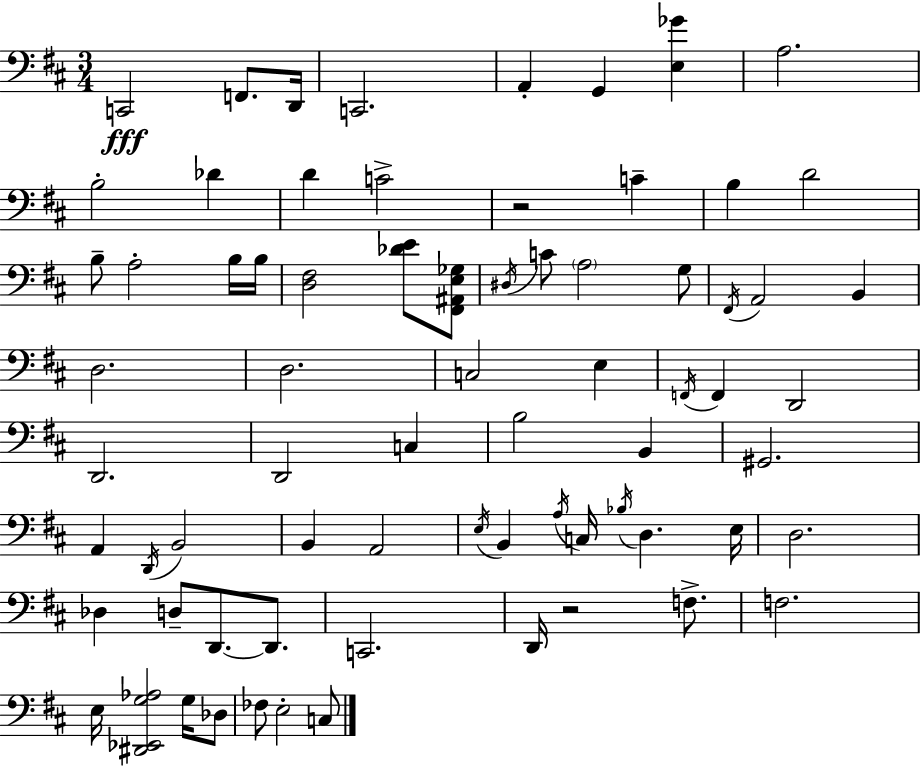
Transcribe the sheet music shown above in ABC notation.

X:1
T:
M:3/4
L:1/8
K:D clef=bass
!fff!=C,,4 =F,,3/2 D,,/2 | =C,,6 | .A,,2 G,,2 [E,_G]2 | A,6 |
.B,4 _D2 | D2 !accent!=C4 | z4 !tenuto!=C2 | B,2 D4 |
!tenuto!B, .A,4 B,/2 B,/2 | [D,F,]4 [_DE] [F,,^A,,E,_G,] | {/^D,/2} =C A,4 G, | {/F,,/2} A,,4 B,,2 |
D,6 | D,6 | =C,4 E,2 | {/=F,,/2} =F,,2 D,,4 |
D,,6 | D,,4 =C,2 | B,4 B,,2 | ^G,,6 |
A,,2 {/D,,/2} B,,4 | B,,2 A,,4 | {/E,/2} B,,2 {/A,/2} =C,/2 {/_B,/2} D,3 E,/2 | D,6 |
_D,2 !tenuto!=D, =D,,3/2- =D,,3/2 | =C,,6 | D,,/2 z4 !accent!=F,3/2 | =F,6 |
E,/2 [^D,,_E,,G,_A,]4 G,/2 _D, | _F, .E,4 =C, |]